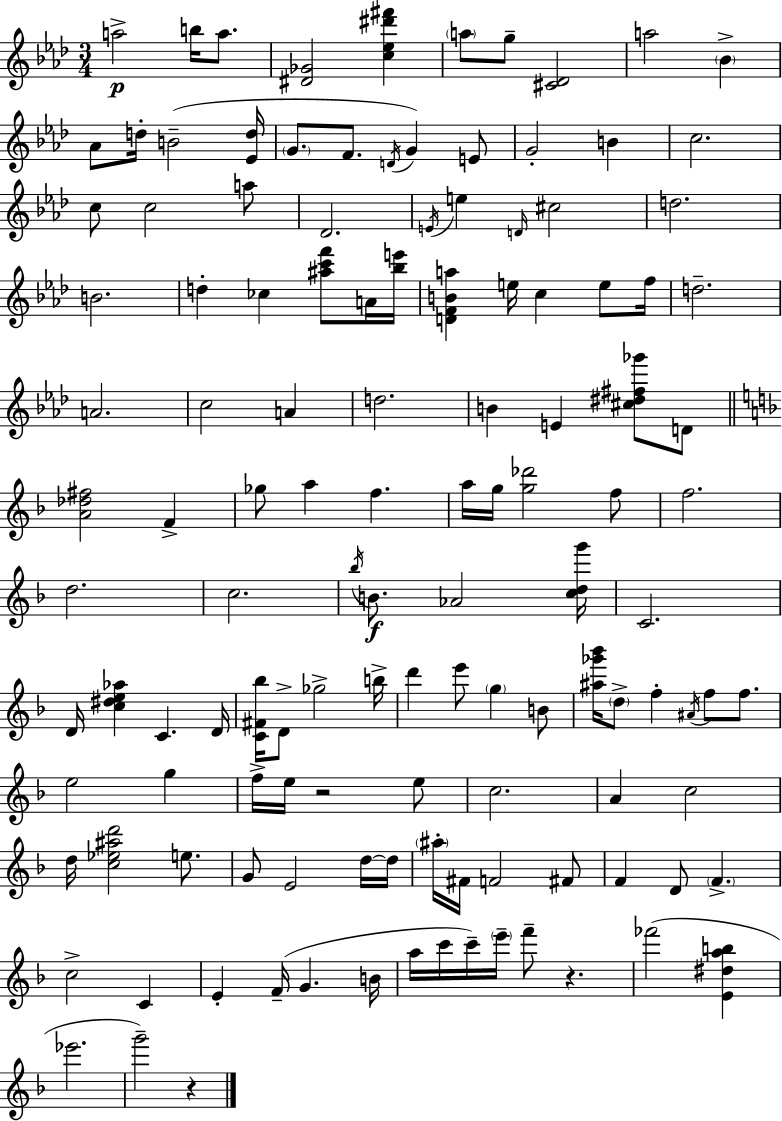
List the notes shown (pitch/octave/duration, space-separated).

A5/h B5/s A5/e. [D#4,Gb4]/h [C5,Eb5,D#6,F#6]/q A5/e G5/e [C#4,Db4]/h A5/h Bb4/q Ab4/e D5/s B4/h [Eb4,D5]/s G4/e. F4/e. {D4/s} G4/q E4/e G4/h B4/q C5/h. C5/e C5/h A5/e Db4/h. {E4/s} E5/q {D4/s} C#5/h D5/h. B4/h. D5/q Cb5/q [A#5,C6,F6]/e A4/s [Bb5,E6]/s [D4,F4,B4,A5]/q E5/s C5/q E5/e F5/s D5/h. A4/h. C5/h A4/q D5/h. B4/q E4/q [C#5,D#5,F#5,Gb6]/e D4/e [A4,Db5,F#5]/h F4/q Gb5/e A5/q F5/q. A5/s G5/s [G5,Db6]/h F5/e F5/h. D5/h. C5/h. {Bb5/s} B4/e. Ab4/h [C5,D5,G6]/s C4/h. D4/s [C5,D#5,E5,Ab5]/q C4/q. D4/s [C4,F#4,Bb5]/s D4/e Gb5/h B5/s D6/q E6/e G5/q B4/e [A#5,Gb6,Bb6]/s D5/e F5/q {A#4/s} F5/e F5/e. E5/h G5/q F5/s E5/s R/h E5/e C5/h. A4/q C5/h D5/s [C5,Eb5,A#5,D6]/h E5/e. G4/e E4/h D5/s D5/s A#5/s F#4/s F4/h F#4/e F4/q D4/e F4/q. C5/h C4/q E4/q F4/s G4/q. B4/s A5/s C6/s C6/s E6/s F6/e R/q. Fb6/h [E4,D#5,A5,B5]/q Eb6/h. G6/h R/q